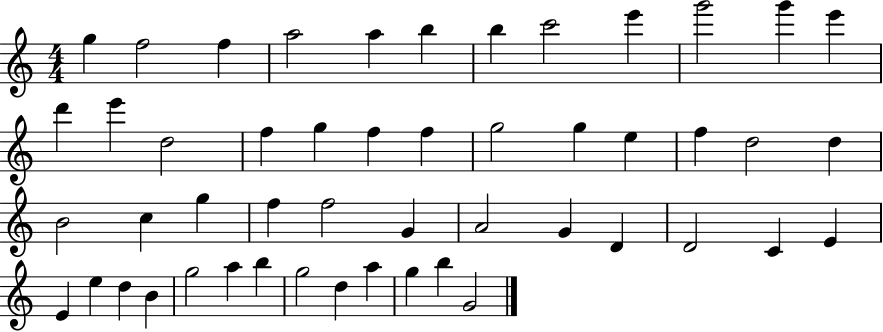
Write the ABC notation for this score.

X:1
T:
M:4/4
L:1/8
K:C
g2 f4 f2 | a4 a2 b2 | b2 c'4 e'2 | g'4 g'2 e'2 |
d'2 e'2 d4 | f2 g2 f2 f2 | g4 g2 e2 | f2 d4 d2 |
B4 c2 g2 | f2 f4 G2 | A4 G2 D2 | D4 C2 E2 |
E2 e2 d2 B2 | g4 a2 b2 | g4 d2 a2 | g2 b2 G4 |]